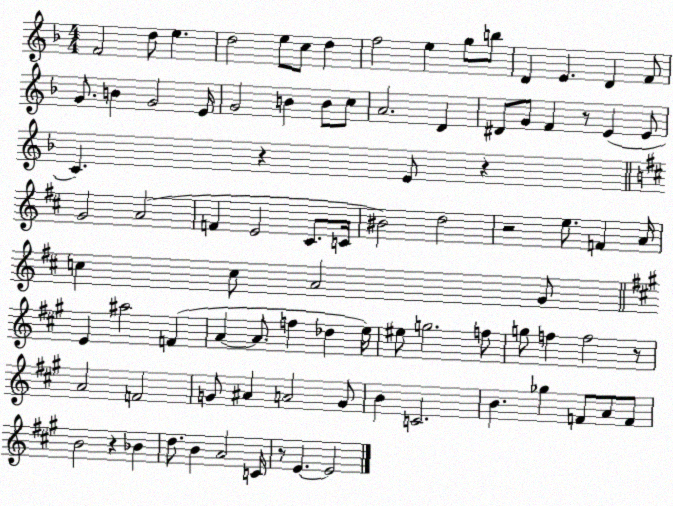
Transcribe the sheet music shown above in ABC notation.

X:1
T:
M:4/4
L:1/8
K:F
F4 d e3 | d4 e c d2 | f4 e2 g =b | D2 E3 D2 F |
G3/2 =B2 G4 E/2 | G4 =B2 =B c | A6 D2 | ^D G F2 z (E2 E |
C3) z2 E z2 ||
K:D
G4 (A4 | =F2 E4 C3/2 =C/2 | ^B4) d4 | z4 e3/2 =F2 A/2 |
=c2 =c A4 G ||
K:A
E2 ^a4 (=F2 | A2- A3/2 =f2 _d2 e/2) | ^e =g6 =f | =g =f2 =f4 z |
A4 =F4 | =G ^A2 =A4 =G | B2 =C6 | B3 _g2 =F A =F |
B4 z2 _B2 | d3/2 B2 A4 =C/2 | z E3- E4 |]